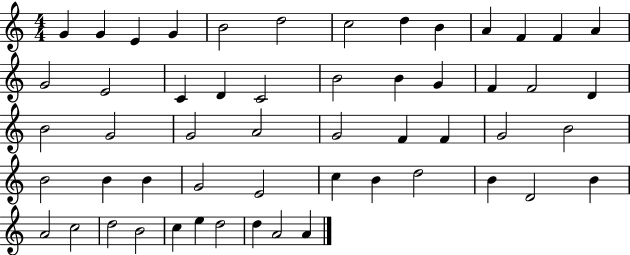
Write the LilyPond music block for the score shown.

{
  \clef treble
  \numericTimeSignature
  \time 4/4
  \key c \major
  g'4 g'4 e'4 g'4 | b'2 d''2 | c''2 d''4 b'4 | a'4 f'4 f'4 a'4 | \break g'2 e'2 | c'4 d'4 c'2 | b'2 b'4 g'4 | f'4 f'2 d'4 | \break b'2 g'2 | g'2 a'2 | g'2 f'4 f'4 | g'2 b'2 | \break b'2 b'4 b'4 | g'2 e'2 | c''4 b'4 d''2 | b'4 d'2 b'4 | \break a'2 c''2 | d''2 b'2 | c''4 e''4 d''2 | d''4 a'2 a'4 | \break \bar "|."
}